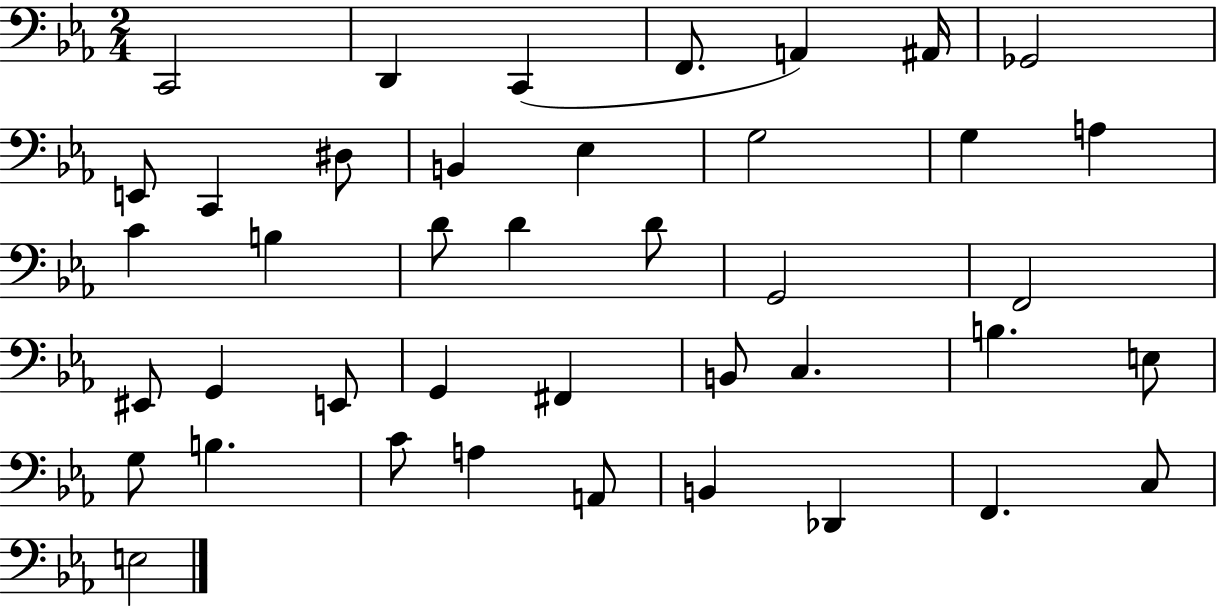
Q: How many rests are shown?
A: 0